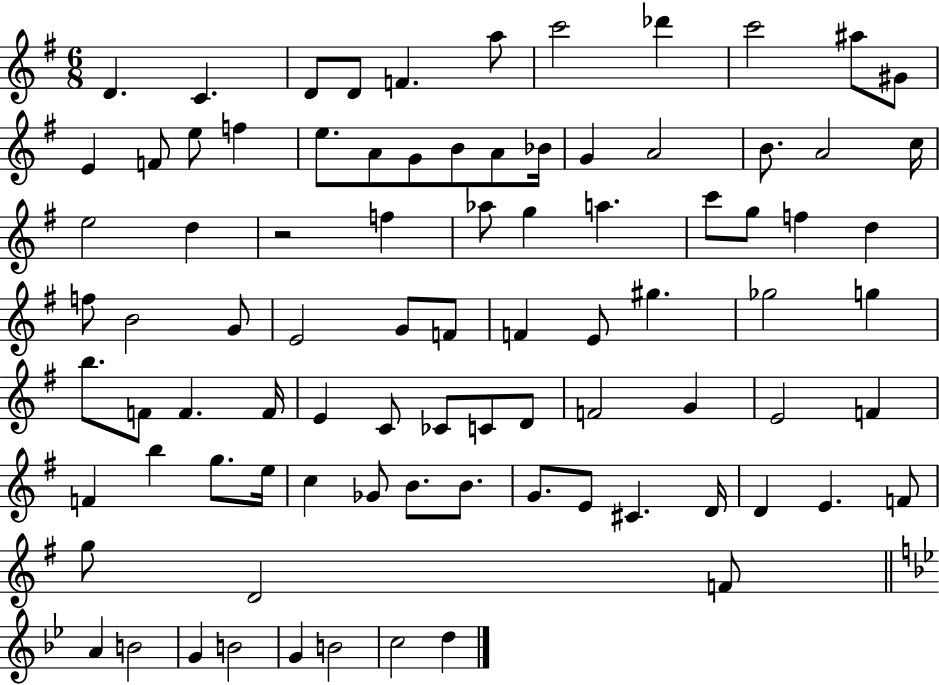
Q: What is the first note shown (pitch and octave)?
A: D4